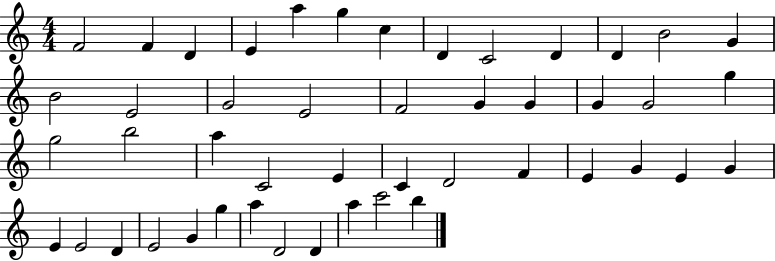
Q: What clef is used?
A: treble